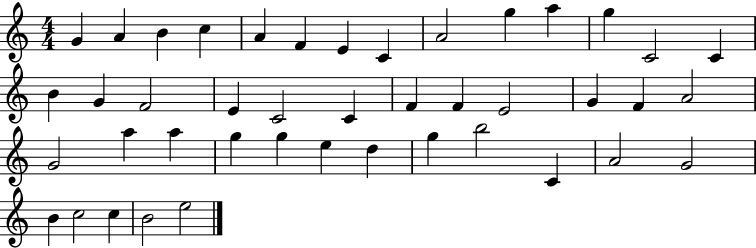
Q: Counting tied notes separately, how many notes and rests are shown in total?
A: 43